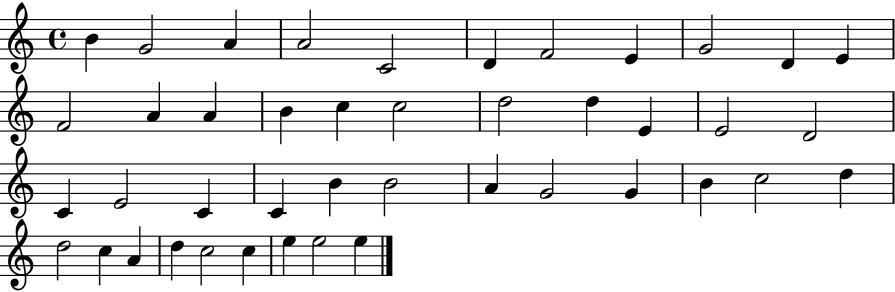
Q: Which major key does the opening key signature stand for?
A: C major